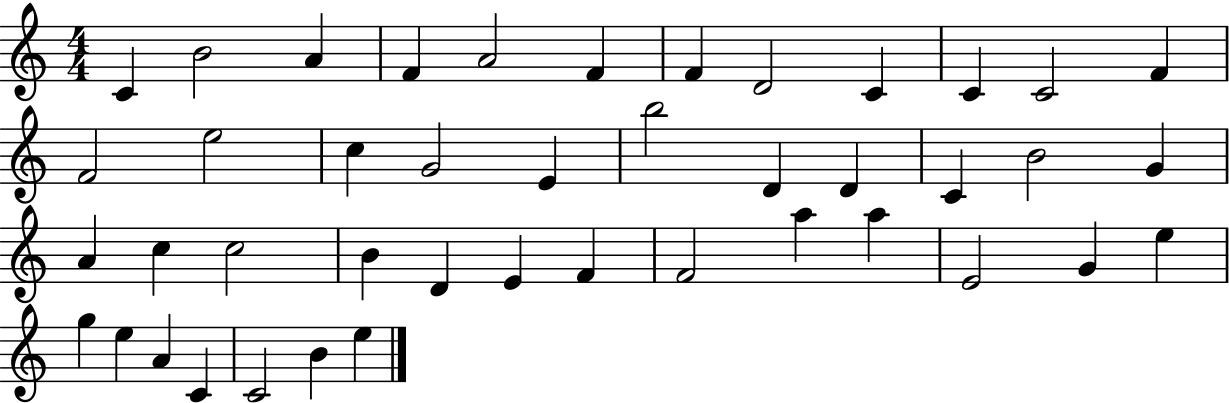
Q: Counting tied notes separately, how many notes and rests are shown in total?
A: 43